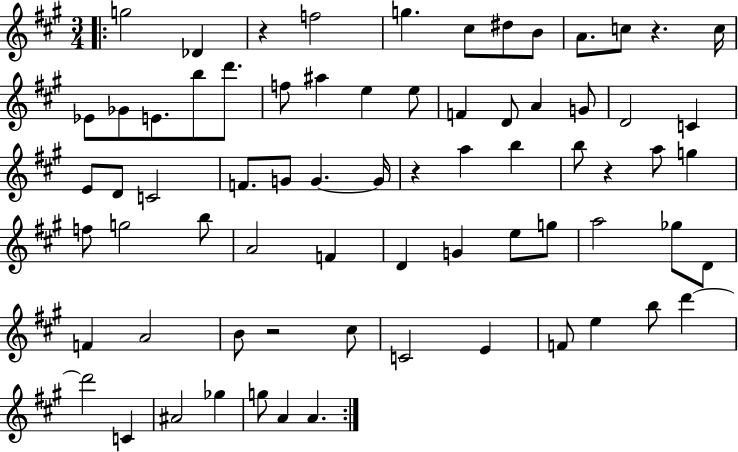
{
  \clef treble
  \numericTimeSignature
  \time 3/4
  \key a \major
  \repeat volta 2 { \bar ".|:" g''2 des'4 | r4 f''2 | g''4. cis''8 dis''8 b'8 | a'8. c''8 r4. c''16 | \break ees'8 ges'8 e'8. b''8 d'''8. | f''8 ais''4 e''4 e''8 | f'4 d'8 a'4 g'8 | d'2 c'4 | \break e'8 d'8 c'2 | f'8. g'8 g'4.~ g'16 | r4 a''4 b''4 | b''8 r4 a''8 g''4 | \break f''8 g''2 b''8 | a'2 f'4 | d'4 g'4 e''8 g''8 | a''2 ges''8 d'8 | \break f'4 a'2 | b'8 r2 cis''8 | c'2 e'4 | f'8 e''4 b''8 d'''4~ | \break d'''2 c'4 | ais'2 ges''4 | g''8 a'4 a'4. | }
}